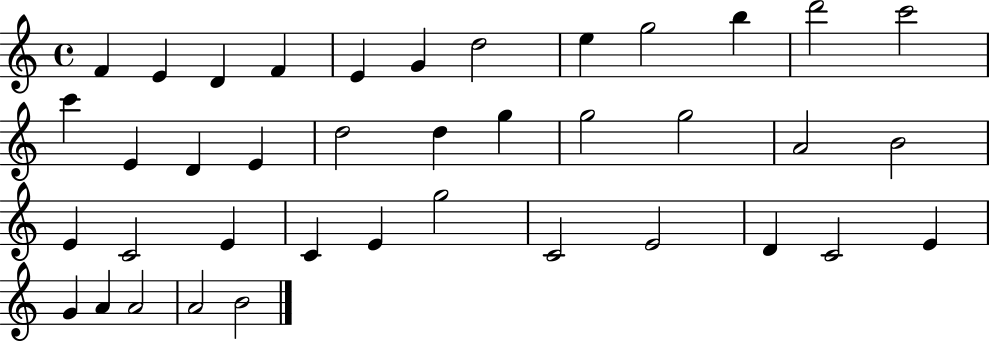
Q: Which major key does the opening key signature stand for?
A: C major